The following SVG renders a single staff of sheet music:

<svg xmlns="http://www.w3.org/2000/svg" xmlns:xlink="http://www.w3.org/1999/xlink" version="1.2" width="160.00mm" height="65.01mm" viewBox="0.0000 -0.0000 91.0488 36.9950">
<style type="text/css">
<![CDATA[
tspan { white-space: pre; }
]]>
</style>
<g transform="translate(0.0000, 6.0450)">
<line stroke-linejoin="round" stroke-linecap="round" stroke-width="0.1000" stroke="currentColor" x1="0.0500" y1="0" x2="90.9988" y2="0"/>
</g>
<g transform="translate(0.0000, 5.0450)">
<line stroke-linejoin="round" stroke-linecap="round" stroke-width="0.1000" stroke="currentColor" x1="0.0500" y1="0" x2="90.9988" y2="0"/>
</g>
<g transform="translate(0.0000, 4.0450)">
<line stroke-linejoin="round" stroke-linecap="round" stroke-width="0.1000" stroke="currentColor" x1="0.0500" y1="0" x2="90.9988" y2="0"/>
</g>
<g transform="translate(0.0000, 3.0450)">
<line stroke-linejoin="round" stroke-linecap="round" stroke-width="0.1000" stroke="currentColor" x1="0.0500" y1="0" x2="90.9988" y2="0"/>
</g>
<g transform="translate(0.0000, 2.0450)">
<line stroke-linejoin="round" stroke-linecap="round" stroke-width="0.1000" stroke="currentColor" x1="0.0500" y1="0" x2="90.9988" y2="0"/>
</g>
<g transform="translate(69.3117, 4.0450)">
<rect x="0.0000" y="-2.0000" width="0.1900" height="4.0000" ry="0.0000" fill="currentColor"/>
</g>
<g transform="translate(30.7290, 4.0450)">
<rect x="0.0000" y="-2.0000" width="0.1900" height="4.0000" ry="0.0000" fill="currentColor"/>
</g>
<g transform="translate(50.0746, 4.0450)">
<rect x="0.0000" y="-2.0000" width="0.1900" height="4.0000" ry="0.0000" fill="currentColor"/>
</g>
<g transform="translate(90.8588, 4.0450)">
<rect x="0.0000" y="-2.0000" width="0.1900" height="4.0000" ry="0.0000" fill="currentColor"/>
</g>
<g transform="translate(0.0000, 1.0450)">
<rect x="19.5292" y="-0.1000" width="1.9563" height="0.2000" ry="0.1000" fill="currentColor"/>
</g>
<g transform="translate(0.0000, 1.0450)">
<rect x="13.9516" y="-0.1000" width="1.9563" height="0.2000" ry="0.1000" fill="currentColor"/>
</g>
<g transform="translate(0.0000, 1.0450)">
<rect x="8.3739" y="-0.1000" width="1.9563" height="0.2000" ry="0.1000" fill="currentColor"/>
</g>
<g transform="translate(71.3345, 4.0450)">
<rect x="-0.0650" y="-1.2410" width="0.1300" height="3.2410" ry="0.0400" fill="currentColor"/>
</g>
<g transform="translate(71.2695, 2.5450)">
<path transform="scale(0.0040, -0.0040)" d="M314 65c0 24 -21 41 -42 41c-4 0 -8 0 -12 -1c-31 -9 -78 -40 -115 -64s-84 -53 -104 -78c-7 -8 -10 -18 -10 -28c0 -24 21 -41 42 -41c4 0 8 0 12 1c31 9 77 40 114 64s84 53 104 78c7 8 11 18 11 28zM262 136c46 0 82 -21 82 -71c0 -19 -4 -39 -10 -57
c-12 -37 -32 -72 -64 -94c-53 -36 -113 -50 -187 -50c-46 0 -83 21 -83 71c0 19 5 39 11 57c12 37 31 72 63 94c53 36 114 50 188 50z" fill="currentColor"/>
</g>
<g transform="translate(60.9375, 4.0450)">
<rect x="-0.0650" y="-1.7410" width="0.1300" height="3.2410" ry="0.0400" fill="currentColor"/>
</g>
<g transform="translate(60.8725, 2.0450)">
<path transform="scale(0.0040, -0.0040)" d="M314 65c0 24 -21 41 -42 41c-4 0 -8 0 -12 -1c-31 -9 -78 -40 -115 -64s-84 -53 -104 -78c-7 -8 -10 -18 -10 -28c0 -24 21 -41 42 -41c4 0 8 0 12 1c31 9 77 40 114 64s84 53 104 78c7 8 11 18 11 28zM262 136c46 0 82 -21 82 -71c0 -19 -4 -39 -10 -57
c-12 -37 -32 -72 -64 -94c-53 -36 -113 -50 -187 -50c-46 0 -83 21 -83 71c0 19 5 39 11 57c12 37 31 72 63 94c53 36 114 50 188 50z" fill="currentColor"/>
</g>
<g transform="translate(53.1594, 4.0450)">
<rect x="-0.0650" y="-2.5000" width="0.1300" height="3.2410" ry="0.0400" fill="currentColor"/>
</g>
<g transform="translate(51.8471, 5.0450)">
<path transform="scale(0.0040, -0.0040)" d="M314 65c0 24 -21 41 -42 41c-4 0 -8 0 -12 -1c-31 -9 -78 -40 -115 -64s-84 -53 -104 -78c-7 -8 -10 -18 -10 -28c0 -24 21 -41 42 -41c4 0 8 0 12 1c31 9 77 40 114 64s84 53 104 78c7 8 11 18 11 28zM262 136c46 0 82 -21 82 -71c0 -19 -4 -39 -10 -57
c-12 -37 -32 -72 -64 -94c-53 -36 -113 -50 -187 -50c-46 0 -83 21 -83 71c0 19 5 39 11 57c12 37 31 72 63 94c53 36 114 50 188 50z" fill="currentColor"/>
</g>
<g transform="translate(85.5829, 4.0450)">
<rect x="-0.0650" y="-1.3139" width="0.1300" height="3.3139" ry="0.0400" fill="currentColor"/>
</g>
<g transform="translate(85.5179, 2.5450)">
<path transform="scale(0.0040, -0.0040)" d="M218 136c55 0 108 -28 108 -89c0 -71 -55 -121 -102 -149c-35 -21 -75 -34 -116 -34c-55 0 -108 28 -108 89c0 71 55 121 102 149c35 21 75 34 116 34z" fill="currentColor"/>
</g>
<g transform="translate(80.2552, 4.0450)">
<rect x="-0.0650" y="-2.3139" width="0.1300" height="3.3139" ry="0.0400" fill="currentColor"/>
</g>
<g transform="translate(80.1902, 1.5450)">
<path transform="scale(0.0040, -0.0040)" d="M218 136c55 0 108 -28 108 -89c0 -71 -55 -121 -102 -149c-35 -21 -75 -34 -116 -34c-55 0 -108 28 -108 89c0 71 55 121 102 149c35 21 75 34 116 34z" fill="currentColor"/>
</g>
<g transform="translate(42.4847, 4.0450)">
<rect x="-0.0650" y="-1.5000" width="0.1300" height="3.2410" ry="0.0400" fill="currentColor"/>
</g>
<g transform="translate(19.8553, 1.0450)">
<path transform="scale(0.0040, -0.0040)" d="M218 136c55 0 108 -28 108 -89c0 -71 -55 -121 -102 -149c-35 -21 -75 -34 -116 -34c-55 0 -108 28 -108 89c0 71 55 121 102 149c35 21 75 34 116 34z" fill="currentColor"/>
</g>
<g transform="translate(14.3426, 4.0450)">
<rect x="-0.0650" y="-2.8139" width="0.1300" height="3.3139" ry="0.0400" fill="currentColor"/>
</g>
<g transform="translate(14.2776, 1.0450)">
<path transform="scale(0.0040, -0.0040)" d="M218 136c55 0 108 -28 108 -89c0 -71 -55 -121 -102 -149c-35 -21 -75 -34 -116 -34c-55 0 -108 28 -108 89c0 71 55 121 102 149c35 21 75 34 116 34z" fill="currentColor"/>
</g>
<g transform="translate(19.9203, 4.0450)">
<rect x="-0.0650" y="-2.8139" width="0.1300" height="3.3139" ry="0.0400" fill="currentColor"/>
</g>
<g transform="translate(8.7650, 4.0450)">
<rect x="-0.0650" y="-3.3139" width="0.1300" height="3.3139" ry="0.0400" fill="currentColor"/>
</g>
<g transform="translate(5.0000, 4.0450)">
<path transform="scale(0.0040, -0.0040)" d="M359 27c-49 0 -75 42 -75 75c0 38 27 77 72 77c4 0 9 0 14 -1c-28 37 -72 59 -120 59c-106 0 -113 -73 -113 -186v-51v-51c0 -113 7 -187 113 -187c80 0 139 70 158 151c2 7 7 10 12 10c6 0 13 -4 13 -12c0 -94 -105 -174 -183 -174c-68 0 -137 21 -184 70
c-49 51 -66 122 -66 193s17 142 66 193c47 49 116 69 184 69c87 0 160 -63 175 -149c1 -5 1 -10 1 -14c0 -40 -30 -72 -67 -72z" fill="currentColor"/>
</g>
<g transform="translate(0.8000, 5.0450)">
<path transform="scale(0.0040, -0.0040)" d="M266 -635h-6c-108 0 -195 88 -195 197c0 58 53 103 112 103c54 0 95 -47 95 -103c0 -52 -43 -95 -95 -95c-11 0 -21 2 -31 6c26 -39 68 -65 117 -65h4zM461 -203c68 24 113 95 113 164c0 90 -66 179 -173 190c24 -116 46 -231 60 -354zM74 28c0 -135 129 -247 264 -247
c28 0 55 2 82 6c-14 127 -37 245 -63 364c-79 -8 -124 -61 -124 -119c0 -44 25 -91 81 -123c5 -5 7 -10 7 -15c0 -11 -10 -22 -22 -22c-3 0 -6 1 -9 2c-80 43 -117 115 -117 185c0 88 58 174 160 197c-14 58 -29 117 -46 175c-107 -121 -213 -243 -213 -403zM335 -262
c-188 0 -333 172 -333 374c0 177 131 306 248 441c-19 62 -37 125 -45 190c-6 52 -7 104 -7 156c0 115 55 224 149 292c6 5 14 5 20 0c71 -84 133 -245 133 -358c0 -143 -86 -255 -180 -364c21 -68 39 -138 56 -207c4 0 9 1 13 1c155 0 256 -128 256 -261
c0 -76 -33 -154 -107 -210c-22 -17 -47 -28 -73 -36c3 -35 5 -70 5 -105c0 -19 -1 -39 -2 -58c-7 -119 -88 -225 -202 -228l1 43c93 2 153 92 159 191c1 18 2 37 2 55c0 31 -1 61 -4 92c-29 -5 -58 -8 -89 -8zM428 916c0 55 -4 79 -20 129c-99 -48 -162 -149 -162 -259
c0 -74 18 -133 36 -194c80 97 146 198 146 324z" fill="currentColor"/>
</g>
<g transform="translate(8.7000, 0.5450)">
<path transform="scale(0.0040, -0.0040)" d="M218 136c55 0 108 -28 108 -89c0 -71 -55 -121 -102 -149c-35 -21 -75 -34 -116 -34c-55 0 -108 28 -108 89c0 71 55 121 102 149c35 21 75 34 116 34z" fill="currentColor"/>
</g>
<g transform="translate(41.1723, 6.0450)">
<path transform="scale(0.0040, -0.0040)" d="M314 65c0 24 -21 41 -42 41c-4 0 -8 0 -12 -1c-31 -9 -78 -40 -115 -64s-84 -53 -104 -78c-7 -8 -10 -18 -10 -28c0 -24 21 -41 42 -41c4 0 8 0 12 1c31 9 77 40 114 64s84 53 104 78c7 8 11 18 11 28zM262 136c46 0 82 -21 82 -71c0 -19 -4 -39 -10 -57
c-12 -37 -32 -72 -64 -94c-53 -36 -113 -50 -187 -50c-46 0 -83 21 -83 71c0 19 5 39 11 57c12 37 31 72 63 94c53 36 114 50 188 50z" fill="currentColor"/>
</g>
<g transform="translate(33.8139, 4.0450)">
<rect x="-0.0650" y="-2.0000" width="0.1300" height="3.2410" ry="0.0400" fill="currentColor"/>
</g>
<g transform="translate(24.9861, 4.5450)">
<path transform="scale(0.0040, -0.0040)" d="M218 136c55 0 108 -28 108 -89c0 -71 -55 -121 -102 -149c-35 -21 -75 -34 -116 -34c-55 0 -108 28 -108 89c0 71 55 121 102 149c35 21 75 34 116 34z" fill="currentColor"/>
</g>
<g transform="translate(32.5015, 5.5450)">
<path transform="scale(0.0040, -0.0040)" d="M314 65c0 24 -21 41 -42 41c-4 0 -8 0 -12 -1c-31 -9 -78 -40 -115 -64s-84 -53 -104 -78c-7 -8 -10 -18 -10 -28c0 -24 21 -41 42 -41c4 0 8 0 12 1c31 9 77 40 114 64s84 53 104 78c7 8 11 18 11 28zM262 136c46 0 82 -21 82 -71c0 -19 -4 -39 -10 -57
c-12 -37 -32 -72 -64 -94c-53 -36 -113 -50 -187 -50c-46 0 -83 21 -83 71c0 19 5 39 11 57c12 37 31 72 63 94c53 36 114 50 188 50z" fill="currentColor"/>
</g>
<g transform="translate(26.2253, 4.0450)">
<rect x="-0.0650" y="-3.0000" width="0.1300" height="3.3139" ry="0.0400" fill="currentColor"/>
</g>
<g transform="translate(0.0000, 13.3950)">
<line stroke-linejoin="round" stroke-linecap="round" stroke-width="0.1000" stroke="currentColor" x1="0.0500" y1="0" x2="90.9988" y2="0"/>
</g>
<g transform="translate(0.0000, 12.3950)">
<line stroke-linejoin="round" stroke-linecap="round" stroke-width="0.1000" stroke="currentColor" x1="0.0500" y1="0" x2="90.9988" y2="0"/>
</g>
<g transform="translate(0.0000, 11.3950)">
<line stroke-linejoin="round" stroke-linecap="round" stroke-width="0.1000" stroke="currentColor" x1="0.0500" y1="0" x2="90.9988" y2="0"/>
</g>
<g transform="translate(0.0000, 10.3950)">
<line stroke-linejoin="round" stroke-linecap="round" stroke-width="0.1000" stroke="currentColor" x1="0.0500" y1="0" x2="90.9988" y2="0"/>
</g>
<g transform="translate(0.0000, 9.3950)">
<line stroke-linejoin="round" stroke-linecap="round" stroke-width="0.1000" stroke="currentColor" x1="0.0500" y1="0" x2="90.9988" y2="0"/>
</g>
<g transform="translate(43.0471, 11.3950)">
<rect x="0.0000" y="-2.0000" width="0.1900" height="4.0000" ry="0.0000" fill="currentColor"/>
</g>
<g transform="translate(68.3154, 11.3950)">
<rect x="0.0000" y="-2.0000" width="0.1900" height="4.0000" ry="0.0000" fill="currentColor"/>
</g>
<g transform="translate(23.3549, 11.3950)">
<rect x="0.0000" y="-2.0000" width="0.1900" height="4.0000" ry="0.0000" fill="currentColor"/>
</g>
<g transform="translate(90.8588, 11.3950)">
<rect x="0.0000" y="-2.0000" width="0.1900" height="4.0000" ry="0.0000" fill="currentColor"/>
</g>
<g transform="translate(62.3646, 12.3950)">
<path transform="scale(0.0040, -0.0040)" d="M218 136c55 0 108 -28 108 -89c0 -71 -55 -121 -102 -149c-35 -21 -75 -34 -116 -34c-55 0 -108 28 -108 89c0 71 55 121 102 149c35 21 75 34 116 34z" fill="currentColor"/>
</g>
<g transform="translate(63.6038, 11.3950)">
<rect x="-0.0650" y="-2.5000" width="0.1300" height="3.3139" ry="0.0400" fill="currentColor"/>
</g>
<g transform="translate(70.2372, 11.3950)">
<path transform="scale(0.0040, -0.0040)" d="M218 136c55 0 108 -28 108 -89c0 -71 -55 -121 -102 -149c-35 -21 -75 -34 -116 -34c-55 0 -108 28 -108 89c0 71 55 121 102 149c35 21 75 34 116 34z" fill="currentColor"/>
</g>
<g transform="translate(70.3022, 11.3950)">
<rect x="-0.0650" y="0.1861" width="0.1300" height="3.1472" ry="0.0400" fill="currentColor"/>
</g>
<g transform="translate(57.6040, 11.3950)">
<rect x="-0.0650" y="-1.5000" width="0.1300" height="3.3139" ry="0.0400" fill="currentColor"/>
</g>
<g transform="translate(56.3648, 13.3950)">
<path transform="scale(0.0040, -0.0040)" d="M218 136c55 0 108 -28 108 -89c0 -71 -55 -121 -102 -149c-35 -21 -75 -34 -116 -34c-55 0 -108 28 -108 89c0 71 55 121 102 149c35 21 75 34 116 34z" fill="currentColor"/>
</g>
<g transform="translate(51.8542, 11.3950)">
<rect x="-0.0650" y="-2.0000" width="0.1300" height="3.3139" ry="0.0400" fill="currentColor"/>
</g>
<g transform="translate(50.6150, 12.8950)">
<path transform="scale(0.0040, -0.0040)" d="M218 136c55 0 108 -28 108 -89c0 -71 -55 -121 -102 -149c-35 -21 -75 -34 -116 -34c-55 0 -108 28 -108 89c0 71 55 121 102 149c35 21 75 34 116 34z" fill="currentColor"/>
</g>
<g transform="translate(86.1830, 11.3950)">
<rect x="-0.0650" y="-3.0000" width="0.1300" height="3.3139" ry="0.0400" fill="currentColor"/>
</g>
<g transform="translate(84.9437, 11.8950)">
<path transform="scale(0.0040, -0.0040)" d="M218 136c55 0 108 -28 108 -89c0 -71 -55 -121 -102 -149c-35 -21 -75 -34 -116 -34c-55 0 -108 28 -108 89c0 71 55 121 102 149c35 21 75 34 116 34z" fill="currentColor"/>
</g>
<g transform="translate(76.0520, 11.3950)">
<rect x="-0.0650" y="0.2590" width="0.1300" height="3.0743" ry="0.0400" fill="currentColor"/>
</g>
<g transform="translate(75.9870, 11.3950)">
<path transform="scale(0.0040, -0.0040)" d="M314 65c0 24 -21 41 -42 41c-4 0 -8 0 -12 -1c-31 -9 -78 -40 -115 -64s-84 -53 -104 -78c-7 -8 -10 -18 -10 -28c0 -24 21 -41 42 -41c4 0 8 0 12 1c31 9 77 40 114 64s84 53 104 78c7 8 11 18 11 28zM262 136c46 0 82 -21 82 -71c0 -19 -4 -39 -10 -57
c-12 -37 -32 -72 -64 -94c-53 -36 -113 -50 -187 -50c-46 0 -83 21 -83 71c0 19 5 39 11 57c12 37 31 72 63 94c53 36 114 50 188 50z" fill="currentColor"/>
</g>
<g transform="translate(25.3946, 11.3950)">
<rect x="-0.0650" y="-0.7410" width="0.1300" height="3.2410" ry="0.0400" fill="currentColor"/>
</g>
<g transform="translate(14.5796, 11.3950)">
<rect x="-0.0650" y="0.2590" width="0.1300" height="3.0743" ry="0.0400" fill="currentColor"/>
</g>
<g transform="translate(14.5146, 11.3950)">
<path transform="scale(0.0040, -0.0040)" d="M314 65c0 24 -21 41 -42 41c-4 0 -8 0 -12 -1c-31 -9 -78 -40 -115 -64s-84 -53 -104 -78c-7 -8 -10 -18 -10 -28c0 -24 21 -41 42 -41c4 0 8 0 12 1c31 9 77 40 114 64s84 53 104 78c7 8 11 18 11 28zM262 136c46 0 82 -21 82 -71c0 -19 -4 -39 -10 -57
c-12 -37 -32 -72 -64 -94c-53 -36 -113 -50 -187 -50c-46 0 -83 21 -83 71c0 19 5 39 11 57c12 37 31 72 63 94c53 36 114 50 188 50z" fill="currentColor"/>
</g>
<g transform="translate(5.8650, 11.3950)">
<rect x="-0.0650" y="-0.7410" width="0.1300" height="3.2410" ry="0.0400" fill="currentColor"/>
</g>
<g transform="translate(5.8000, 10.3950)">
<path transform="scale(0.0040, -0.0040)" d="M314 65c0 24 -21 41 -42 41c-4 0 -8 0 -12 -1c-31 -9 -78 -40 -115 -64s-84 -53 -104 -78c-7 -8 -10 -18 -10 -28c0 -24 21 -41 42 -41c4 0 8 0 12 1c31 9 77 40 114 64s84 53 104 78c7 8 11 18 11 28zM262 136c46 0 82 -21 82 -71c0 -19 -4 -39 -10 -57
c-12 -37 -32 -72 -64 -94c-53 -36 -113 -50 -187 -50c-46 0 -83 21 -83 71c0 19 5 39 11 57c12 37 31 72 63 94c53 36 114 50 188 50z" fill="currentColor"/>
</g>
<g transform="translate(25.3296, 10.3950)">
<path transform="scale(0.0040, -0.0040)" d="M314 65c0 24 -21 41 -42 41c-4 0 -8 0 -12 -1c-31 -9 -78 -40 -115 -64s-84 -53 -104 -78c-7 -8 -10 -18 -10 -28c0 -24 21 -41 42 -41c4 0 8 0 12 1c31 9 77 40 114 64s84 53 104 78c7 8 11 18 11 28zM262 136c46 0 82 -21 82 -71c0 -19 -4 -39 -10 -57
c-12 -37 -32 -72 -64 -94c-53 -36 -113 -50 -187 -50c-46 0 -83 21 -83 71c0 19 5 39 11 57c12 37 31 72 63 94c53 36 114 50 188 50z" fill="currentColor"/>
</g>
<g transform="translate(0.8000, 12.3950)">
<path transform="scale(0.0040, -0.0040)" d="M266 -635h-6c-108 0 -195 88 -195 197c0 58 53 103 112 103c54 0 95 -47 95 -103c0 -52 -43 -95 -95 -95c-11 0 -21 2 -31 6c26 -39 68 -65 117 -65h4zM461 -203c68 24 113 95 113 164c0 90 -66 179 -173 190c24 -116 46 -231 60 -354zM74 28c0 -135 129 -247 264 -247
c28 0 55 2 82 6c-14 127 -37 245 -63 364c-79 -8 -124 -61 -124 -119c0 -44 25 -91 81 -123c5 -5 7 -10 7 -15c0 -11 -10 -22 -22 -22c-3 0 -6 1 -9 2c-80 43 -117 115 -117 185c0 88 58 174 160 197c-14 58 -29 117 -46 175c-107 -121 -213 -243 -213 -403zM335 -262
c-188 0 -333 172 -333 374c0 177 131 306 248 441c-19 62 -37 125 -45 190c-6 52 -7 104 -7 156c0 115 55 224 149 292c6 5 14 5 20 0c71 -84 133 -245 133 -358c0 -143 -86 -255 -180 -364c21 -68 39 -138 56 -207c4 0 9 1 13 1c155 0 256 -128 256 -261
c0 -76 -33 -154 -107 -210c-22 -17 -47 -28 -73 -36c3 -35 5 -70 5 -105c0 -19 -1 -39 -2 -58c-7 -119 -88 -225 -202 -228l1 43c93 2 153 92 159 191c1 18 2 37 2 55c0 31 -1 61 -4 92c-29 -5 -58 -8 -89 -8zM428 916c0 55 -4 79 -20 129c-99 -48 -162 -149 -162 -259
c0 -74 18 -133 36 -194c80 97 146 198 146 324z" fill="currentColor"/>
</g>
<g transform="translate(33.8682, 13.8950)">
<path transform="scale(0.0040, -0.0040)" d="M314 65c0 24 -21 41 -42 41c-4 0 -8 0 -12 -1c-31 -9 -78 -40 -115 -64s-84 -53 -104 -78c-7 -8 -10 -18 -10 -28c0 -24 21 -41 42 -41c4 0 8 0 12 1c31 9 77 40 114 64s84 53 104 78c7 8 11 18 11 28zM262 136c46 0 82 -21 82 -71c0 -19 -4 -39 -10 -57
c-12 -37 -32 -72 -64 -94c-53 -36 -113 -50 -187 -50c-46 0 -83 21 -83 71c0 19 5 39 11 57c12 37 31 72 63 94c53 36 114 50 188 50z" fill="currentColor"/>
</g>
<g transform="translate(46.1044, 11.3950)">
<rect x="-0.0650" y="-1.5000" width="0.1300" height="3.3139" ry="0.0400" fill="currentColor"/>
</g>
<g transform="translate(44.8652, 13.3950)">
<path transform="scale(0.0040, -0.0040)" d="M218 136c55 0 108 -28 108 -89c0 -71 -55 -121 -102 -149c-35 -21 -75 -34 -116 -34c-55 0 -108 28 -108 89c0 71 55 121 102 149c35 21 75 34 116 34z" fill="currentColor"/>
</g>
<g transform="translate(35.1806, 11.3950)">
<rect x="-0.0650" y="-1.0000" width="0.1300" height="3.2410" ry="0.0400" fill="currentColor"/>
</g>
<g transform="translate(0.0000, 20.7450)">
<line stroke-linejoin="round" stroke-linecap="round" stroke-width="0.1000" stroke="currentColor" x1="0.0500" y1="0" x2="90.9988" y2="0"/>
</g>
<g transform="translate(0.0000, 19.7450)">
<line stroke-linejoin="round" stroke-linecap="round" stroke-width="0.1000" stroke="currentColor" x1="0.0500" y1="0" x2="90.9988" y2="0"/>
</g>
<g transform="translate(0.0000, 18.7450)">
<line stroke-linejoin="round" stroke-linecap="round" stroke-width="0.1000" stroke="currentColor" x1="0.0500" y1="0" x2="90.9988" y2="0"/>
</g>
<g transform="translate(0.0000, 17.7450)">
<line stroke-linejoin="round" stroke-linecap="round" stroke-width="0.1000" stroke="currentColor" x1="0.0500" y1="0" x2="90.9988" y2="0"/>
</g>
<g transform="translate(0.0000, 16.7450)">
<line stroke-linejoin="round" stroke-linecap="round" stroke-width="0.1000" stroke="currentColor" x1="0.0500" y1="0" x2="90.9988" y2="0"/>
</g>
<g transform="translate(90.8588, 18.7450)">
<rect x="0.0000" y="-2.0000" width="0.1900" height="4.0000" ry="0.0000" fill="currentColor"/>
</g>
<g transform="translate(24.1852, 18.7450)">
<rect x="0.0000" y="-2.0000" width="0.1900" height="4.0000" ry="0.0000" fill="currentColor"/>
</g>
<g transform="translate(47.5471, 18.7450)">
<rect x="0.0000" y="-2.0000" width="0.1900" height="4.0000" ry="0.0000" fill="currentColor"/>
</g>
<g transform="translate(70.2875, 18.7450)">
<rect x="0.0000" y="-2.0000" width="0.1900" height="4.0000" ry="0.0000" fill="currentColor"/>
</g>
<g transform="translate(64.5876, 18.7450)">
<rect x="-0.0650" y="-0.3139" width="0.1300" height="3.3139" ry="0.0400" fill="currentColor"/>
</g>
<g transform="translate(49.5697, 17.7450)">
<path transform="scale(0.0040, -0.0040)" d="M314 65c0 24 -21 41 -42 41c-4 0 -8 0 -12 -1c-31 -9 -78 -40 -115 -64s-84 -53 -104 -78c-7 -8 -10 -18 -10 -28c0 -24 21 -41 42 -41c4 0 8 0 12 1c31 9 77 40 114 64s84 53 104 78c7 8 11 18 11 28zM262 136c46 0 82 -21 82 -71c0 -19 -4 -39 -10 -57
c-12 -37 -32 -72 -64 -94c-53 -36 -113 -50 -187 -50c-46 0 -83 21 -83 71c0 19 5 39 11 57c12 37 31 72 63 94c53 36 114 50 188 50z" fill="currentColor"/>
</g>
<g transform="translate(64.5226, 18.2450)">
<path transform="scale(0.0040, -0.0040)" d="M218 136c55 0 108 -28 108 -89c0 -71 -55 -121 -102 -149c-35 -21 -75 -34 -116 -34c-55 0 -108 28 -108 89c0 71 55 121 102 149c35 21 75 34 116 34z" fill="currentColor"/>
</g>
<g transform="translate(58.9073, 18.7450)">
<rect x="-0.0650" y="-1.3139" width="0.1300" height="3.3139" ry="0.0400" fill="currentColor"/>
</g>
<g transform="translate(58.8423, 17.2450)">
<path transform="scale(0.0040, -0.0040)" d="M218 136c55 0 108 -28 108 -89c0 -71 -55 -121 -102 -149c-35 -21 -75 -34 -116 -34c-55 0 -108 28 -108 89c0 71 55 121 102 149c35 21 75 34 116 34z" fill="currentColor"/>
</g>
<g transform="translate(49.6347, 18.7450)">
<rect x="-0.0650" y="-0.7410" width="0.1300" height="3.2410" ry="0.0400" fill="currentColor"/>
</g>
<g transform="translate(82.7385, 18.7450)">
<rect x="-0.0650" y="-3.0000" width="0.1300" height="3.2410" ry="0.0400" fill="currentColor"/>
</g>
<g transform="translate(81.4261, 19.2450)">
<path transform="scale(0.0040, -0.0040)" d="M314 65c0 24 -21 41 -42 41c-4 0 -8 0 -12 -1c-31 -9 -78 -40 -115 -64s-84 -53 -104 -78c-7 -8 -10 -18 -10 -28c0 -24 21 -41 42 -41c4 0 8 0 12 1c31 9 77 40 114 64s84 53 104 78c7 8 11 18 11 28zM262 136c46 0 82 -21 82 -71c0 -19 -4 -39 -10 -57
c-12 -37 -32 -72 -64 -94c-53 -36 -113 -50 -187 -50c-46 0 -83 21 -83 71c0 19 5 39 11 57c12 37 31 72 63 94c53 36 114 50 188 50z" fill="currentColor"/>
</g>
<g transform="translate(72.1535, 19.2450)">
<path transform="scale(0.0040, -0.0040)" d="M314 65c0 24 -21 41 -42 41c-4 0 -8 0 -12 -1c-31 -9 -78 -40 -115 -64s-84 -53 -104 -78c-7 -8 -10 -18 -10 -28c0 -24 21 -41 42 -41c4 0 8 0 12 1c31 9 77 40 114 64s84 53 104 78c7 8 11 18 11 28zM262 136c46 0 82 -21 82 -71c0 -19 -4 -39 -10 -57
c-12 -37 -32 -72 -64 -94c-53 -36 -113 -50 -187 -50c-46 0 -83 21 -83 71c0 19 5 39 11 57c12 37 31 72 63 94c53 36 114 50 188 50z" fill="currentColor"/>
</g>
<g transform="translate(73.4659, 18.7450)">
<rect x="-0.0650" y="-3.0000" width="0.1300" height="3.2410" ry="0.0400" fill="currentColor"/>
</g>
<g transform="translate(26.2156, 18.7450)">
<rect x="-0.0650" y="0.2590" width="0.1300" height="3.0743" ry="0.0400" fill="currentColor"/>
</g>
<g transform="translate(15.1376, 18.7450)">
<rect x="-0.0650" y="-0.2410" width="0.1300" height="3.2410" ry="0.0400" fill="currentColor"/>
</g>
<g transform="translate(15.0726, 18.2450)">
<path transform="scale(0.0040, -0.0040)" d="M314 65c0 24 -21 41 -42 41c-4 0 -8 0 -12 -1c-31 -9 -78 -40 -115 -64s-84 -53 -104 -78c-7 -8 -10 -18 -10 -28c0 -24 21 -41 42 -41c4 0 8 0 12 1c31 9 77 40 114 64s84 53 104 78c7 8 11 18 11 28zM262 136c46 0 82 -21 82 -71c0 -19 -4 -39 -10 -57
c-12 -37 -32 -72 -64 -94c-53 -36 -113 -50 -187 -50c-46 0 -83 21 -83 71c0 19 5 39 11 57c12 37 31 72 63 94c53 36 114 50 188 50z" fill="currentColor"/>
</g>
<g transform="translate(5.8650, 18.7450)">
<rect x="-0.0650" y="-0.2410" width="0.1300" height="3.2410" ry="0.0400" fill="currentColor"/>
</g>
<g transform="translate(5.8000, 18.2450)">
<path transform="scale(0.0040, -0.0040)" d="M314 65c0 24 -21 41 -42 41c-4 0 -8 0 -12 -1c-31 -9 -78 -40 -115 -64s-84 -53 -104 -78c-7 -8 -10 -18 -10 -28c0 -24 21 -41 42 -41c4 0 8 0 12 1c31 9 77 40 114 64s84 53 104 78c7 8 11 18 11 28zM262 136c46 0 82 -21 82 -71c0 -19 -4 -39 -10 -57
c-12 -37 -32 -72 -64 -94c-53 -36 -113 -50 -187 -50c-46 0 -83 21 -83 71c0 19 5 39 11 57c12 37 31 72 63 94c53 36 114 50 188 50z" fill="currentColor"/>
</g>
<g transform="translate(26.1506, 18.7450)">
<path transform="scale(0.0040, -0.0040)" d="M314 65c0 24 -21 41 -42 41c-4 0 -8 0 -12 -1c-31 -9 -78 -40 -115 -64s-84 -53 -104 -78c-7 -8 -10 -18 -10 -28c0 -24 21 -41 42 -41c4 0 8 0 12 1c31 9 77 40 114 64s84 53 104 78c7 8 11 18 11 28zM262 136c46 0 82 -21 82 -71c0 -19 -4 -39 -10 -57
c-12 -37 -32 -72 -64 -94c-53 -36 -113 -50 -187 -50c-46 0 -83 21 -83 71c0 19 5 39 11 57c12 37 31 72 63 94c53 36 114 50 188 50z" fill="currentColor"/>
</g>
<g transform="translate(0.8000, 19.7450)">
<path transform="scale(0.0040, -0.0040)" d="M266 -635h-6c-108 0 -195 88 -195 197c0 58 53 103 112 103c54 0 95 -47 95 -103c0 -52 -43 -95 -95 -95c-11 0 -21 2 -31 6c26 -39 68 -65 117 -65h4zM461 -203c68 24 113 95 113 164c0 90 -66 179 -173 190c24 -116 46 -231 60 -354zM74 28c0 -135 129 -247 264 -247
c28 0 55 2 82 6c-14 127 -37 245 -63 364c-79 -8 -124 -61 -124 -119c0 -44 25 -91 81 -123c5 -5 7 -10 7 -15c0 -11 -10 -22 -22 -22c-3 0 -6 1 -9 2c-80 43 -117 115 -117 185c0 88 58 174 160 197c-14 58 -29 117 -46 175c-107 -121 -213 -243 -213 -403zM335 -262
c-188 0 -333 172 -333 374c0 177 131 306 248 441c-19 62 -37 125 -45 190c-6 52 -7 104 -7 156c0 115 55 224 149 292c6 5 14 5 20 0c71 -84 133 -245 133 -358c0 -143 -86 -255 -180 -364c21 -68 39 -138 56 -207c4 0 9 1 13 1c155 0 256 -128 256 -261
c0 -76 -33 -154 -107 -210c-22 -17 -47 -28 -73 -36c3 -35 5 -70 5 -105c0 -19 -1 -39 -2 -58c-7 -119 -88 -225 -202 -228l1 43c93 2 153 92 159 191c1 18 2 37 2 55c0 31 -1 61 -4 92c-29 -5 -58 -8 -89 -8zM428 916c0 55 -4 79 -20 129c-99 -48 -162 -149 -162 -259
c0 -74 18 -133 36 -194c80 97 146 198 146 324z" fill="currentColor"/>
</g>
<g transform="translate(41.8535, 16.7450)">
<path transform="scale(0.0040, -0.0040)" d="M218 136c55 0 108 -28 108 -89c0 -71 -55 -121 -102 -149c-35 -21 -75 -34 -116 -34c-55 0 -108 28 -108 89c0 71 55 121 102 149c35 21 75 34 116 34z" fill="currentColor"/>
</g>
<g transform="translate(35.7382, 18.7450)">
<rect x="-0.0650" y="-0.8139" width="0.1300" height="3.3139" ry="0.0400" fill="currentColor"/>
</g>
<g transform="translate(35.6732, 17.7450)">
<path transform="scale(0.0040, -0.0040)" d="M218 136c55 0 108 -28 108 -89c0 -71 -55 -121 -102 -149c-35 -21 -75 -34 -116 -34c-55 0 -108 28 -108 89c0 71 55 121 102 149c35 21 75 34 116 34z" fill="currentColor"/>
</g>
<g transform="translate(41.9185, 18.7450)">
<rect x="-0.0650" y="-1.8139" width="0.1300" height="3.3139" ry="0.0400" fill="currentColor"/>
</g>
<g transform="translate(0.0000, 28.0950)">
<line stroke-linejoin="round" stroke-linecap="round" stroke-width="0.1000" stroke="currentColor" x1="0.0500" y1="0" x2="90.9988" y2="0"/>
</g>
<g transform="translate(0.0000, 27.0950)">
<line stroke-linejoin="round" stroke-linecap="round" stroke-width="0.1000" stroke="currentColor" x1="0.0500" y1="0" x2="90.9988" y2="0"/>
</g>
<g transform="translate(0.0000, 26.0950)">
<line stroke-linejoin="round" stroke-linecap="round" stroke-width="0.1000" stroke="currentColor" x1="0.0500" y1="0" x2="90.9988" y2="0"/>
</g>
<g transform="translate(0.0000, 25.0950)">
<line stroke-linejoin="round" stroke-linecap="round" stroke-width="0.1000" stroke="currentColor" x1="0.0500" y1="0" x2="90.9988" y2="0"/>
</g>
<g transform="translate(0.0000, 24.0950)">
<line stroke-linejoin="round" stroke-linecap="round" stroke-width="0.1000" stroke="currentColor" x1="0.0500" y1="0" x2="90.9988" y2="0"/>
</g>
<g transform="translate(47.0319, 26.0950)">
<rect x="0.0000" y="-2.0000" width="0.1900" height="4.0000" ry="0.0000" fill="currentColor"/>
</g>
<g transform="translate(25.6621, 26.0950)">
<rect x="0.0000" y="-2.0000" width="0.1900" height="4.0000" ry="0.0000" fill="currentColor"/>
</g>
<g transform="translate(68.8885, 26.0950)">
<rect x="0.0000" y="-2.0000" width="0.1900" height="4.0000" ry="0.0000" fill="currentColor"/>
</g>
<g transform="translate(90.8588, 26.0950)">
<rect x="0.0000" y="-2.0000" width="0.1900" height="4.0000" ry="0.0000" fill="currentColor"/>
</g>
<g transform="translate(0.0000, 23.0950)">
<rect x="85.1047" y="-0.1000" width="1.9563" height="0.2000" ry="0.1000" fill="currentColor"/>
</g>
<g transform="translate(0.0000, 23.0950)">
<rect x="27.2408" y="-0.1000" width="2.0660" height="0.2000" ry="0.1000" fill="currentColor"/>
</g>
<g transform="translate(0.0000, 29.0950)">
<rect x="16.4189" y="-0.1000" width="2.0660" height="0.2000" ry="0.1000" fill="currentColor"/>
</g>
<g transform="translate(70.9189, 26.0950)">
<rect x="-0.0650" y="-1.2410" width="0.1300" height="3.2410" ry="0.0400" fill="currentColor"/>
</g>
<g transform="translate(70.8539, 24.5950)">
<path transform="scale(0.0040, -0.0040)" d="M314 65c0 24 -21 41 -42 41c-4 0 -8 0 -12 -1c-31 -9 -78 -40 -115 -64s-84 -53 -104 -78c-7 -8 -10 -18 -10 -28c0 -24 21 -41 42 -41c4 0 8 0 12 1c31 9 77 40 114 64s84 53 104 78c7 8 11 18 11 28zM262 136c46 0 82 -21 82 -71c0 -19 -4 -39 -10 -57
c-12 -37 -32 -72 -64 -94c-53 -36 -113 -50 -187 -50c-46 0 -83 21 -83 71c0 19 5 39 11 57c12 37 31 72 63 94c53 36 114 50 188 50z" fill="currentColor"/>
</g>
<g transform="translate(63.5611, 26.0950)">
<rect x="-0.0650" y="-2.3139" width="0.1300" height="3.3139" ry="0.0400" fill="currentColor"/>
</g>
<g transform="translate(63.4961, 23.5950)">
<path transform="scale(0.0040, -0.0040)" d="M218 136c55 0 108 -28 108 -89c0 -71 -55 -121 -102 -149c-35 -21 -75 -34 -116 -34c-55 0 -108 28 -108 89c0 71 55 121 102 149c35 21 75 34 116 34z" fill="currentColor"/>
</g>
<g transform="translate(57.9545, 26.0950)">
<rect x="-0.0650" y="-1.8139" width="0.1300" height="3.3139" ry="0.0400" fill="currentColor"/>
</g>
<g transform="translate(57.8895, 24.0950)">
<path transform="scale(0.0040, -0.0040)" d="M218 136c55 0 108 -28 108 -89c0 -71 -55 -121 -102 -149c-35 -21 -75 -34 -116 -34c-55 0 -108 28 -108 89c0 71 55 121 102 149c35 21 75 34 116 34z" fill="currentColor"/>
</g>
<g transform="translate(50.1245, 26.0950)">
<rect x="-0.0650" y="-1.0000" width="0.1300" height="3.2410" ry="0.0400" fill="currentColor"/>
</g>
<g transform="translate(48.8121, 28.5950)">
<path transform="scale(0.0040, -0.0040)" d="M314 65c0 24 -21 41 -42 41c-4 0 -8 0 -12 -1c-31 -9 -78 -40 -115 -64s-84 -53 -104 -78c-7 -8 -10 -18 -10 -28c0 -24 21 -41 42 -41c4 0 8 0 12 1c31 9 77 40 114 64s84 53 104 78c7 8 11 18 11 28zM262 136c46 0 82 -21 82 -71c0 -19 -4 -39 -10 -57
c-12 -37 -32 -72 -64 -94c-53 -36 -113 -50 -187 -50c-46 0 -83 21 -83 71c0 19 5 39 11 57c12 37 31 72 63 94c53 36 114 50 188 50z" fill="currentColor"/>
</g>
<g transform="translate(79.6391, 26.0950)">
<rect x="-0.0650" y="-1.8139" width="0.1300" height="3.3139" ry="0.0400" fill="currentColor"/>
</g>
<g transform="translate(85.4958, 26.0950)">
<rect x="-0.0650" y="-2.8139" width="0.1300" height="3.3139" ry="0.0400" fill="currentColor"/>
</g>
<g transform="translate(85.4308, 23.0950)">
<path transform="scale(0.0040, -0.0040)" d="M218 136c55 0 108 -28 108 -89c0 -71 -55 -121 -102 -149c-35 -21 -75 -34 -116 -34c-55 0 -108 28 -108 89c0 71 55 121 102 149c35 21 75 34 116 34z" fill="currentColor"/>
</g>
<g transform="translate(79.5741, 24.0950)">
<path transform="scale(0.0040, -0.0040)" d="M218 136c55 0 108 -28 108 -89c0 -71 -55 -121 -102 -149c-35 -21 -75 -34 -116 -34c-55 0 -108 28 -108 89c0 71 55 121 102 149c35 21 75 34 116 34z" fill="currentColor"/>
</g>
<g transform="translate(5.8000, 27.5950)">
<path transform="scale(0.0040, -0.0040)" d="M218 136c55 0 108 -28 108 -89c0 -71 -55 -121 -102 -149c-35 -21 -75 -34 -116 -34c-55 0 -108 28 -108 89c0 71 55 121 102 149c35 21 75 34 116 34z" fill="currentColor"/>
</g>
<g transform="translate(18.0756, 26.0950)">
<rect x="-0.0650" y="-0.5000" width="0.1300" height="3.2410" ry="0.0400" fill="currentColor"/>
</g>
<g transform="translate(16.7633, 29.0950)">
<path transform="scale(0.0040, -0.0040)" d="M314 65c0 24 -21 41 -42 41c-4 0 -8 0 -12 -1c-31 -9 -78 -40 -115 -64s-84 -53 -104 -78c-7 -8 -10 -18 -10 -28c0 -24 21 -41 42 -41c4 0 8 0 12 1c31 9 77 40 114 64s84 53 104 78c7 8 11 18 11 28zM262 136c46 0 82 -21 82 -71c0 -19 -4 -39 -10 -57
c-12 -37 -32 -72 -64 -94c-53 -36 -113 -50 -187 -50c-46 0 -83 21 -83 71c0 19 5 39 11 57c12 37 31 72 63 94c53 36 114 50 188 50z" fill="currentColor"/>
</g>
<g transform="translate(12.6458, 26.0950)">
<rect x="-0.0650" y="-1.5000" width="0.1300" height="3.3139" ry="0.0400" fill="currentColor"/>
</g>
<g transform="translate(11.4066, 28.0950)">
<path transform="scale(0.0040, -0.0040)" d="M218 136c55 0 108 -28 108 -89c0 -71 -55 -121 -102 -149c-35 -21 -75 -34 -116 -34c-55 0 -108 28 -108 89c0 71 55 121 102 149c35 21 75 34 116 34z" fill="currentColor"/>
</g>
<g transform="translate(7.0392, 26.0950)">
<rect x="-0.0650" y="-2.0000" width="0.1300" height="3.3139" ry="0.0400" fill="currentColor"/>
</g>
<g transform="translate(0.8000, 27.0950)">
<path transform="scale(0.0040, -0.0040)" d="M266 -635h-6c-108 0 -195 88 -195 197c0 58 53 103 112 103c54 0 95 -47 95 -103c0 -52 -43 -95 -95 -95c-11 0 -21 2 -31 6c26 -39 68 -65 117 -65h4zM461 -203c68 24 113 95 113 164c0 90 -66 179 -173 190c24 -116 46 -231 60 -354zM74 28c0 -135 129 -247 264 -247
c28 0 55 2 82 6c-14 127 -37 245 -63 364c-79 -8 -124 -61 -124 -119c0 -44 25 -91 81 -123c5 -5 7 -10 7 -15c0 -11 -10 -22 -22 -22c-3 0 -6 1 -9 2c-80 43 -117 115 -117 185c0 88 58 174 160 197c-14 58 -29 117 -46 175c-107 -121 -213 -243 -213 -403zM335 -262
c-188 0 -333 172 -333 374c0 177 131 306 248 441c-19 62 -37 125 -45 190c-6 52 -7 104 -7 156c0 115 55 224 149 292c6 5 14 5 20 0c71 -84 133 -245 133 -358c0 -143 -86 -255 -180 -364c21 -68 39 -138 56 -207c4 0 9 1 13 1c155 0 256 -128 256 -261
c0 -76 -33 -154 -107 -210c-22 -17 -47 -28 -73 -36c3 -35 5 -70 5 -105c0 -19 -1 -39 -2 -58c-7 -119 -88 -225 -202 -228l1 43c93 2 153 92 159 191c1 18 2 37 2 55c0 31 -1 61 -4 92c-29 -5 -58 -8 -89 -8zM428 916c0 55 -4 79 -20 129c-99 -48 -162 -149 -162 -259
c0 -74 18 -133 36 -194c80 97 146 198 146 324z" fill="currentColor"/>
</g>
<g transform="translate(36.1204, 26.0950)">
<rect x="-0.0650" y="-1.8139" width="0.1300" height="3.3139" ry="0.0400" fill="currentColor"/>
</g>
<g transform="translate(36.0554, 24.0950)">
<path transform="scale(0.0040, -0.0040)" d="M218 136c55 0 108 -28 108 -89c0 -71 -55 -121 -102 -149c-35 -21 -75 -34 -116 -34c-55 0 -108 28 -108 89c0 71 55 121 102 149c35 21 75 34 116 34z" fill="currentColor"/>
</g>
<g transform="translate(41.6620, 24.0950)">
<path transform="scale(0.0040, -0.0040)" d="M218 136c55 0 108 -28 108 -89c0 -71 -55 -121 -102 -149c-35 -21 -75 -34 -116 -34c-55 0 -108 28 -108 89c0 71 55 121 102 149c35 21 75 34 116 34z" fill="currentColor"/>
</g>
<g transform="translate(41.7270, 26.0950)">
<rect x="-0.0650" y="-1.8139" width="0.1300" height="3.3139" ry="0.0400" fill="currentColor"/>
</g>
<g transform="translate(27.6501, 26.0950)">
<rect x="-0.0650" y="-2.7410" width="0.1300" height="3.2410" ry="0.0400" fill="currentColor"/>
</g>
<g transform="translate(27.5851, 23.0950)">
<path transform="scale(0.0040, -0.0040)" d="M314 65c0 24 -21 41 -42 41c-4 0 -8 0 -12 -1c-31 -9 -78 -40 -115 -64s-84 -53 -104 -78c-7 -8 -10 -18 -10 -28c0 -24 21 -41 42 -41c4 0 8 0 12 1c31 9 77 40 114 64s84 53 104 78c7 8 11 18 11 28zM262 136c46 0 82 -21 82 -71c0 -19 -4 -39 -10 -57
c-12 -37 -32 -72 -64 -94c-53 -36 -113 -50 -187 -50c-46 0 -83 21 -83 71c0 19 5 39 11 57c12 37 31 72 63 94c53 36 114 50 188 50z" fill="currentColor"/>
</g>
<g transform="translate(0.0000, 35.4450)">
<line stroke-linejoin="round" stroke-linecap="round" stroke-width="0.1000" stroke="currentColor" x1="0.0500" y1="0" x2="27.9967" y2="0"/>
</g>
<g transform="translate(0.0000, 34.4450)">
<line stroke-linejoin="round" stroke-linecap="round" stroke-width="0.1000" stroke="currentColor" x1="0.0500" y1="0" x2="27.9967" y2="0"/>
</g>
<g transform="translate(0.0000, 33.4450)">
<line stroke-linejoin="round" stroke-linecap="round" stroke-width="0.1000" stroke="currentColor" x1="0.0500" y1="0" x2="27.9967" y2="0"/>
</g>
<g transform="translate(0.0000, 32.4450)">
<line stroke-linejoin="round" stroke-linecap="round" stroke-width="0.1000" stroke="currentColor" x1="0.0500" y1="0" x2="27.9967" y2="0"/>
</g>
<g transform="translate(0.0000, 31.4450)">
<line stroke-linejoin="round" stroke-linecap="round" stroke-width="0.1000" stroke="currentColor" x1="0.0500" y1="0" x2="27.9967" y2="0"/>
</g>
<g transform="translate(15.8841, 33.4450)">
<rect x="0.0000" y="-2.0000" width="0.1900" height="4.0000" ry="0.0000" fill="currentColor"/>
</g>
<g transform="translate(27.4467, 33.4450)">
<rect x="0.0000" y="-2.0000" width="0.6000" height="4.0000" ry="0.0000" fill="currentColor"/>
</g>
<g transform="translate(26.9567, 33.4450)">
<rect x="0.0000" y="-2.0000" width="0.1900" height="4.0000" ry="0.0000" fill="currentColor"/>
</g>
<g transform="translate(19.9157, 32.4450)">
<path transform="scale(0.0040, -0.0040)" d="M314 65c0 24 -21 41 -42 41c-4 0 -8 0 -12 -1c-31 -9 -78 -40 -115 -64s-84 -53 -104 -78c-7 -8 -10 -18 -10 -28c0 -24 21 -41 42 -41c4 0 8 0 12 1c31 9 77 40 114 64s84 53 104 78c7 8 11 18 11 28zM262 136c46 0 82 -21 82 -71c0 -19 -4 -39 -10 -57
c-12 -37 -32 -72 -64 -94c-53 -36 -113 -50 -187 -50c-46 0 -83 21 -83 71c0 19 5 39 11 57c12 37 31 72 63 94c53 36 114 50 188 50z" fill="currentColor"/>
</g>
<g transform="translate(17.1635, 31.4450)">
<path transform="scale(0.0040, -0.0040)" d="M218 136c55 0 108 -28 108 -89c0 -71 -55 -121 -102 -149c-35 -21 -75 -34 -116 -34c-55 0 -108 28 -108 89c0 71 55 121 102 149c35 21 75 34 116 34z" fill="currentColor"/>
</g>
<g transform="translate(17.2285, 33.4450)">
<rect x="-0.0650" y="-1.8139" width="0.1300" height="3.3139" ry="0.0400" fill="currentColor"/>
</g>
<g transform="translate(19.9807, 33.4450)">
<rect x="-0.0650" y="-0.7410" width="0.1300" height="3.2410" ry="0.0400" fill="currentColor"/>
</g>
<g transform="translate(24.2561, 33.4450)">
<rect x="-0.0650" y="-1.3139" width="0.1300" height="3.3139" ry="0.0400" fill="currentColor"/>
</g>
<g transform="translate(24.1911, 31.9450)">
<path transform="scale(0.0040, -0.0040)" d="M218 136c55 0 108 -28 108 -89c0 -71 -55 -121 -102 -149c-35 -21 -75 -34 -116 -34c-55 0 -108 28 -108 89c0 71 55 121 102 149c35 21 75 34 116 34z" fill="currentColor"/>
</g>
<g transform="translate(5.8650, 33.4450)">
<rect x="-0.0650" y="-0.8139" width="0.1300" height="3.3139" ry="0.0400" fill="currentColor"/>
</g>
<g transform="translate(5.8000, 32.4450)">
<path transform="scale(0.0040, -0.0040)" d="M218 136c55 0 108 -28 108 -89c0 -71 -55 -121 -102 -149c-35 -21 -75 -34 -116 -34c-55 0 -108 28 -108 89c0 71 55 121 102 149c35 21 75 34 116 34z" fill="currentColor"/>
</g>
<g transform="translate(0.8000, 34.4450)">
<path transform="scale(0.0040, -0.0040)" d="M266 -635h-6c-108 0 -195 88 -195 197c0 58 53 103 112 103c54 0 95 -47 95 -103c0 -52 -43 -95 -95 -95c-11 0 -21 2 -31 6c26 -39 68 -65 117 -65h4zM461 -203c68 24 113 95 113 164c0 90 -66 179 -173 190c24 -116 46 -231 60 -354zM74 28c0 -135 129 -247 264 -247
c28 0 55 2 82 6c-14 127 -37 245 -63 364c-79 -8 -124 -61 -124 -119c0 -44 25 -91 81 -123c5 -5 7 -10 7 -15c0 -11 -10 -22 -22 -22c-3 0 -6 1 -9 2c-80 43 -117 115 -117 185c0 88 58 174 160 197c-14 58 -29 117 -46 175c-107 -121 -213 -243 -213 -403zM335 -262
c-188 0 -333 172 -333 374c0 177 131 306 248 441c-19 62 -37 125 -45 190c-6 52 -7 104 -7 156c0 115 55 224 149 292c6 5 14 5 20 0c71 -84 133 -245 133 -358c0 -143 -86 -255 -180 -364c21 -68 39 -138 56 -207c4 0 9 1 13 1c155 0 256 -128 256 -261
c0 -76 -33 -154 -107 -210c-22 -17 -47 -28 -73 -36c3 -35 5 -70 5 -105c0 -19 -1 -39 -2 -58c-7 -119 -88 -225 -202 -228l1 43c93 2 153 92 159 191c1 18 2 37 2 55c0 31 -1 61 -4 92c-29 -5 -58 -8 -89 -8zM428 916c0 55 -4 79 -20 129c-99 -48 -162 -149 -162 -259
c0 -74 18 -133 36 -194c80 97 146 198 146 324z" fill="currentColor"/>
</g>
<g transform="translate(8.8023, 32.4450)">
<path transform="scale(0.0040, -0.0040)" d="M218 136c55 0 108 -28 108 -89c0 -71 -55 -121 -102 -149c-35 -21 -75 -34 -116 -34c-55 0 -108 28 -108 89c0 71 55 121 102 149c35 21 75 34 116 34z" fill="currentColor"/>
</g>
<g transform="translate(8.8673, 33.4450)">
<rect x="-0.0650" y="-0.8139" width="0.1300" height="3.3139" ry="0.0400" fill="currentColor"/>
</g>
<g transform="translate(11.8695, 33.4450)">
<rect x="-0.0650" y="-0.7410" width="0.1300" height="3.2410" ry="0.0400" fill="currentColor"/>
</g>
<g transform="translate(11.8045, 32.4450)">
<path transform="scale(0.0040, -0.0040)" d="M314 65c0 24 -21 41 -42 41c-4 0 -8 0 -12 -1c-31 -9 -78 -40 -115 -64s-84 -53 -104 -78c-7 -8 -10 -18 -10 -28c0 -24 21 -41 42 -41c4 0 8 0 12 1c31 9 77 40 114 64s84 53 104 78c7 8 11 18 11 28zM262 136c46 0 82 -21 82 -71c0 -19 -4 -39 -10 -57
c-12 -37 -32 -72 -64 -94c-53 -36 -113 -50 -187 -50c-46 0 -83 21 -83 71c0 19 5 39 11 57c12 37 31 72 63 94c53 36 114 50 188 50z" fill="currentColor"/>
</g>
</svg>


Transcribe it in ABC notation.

X:1
T:
M:C
L:1/8
K:C
b2 a2 a2 A2 | F4 E4 | G4 f4 | e4 g2 e2 |
d4 B4 | d4 D4 | E2 F2 E2 G2 | B2 B4 A2 |
c4 c4 | B4 d2 f2 | d4 e2 c2 | A4 A4 |
F2 E2 C4 | a4 f2 f2 | D4 f2 g2 | e4 f2 a2 |
d2 d2 d4 | f2 d4 e2 |]